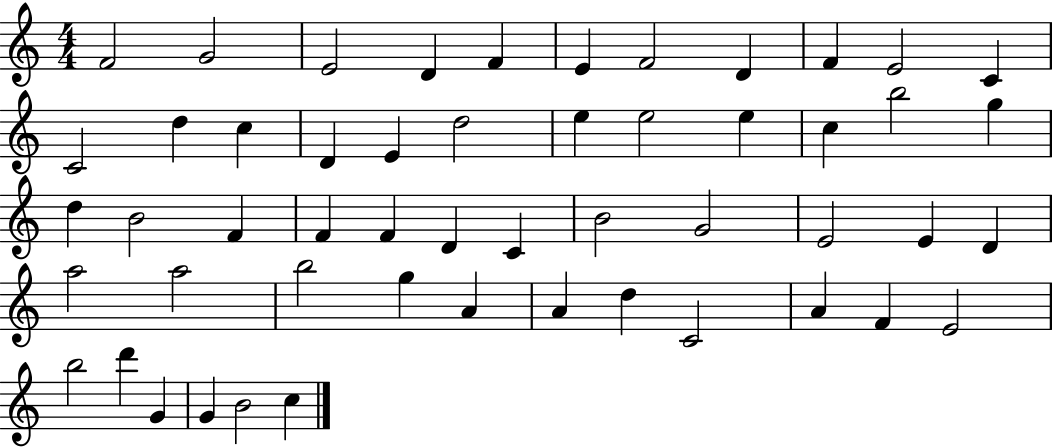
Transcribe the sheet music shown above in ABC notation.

X:1
T:
M:4/4
L:1/8
K:C
F4 G4 | E4 D2 F2 | E2 F4 D2 | F2 E4 C2 |
C4 d2 c2 | D2 E2 d4 | e2 e4 e2 | c2 b4 g2 |
d2 B4 F2 | F2 F2 D2 C2 | B4 G4 | E4 E2 D2 |
a4 a4 | b4 g2 A2 | A2 d2 C4 | A2 F2 E4 |
b4 d'2 G2 | G2 B4 c2 |]